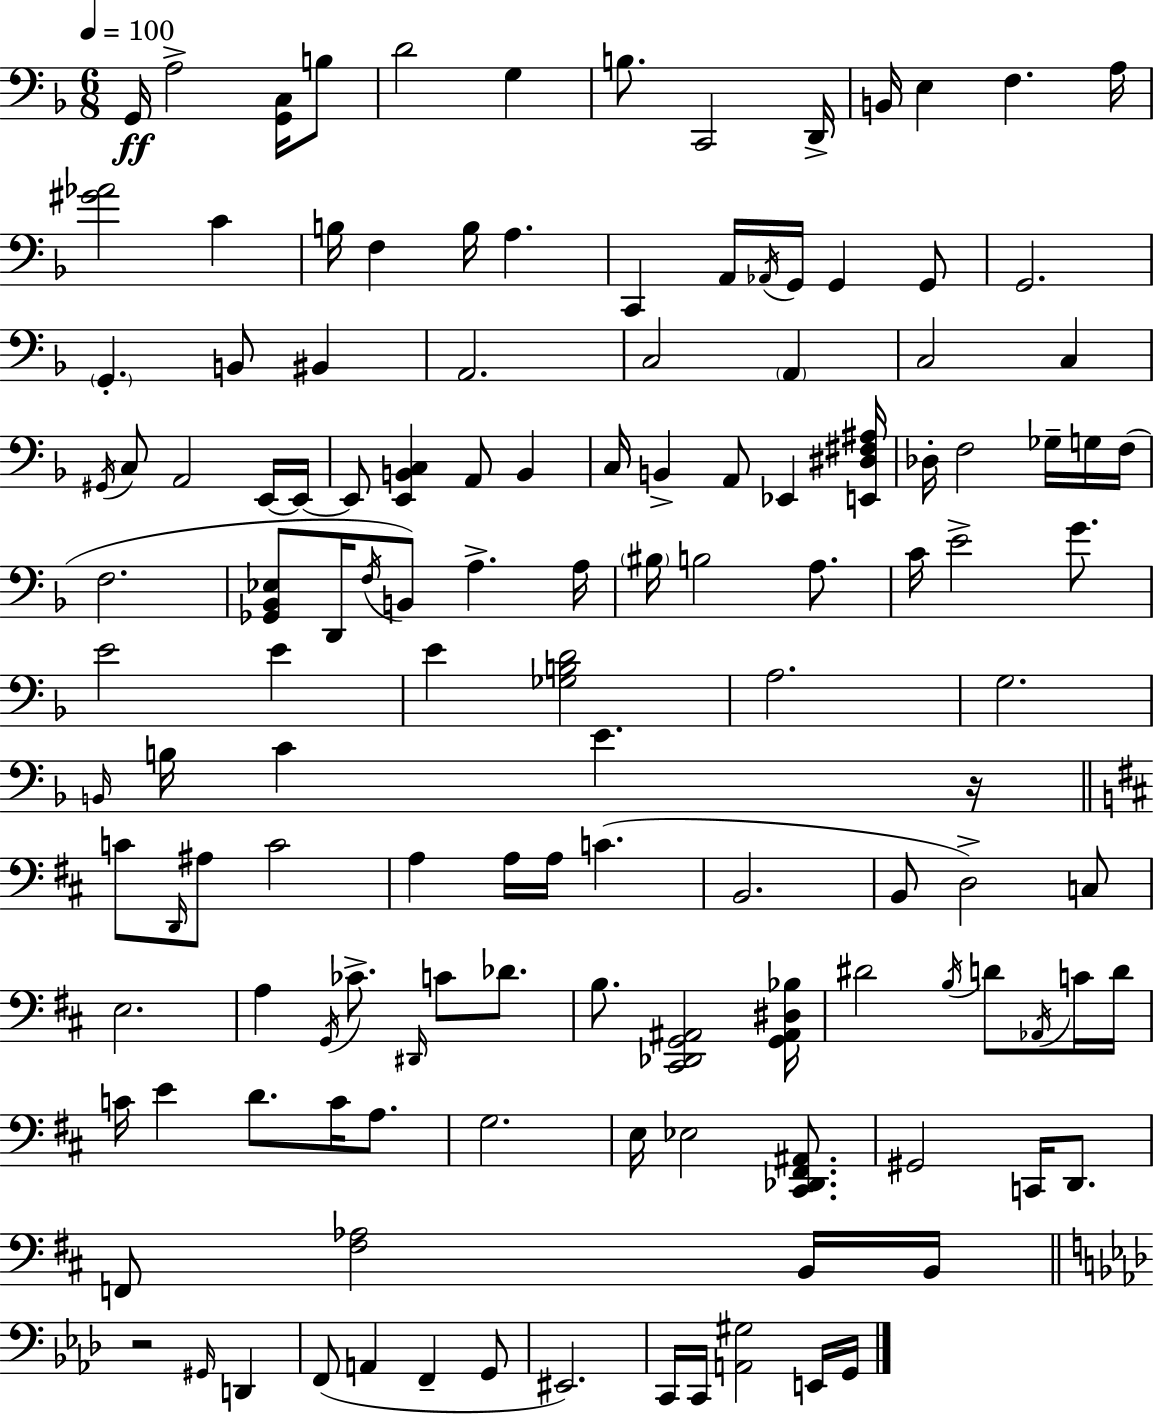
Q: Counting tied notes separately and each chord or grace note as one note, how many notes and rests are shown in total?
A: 134